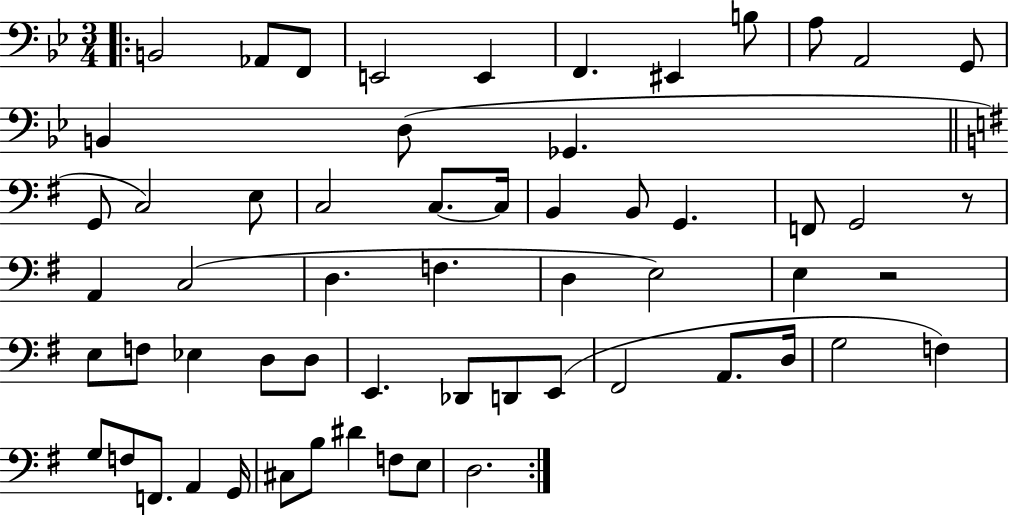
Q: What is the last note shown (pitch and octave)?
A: D3